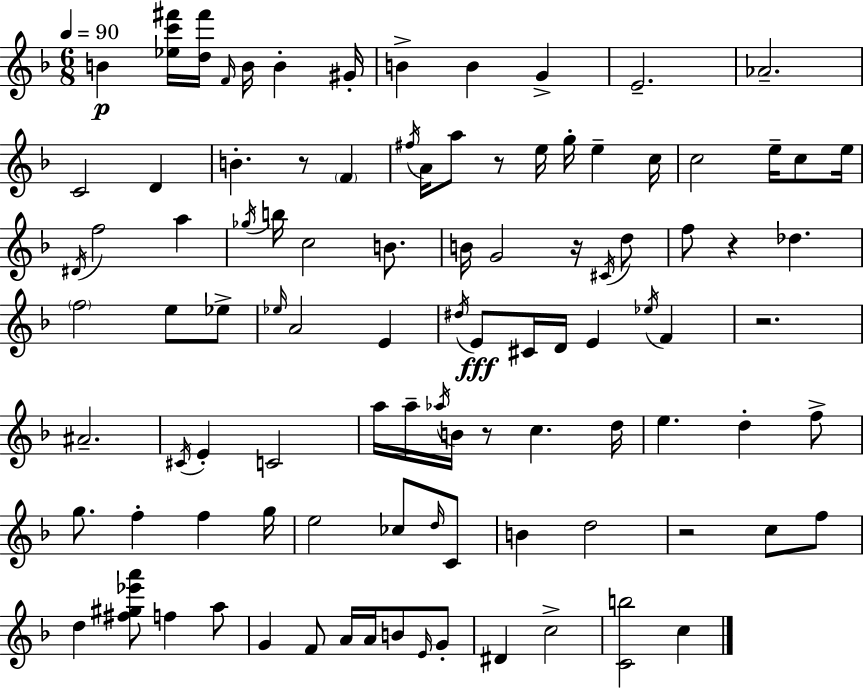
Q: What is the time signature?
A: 6/8